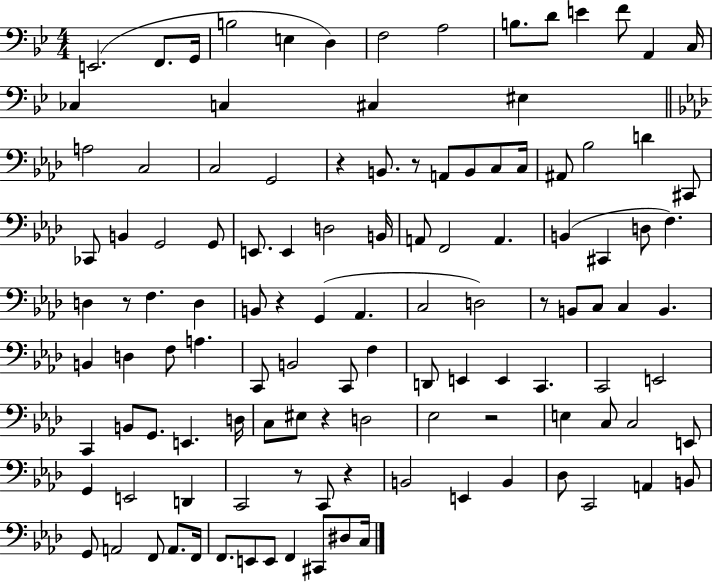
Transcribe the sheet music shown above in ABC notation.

X:1
T:
M:4/4
L:1/8
K:Bb clef=bass
(=E,,6 F,,3/2 G,,/2 | =B,4 =E,2 D,2) | F,4 A,4 | =B,3/2 D =E2 F A,,2 C,/2 |
_C,2 =C,2 ^C,2 ^E,2 ||
K:Ab clef=bass
=A,4 C,4 | C,4 G,,4 | z2 =B,,3/2 z =A,, =B,, C, C,/2 | ^A,, B,4 =D2 ^C,, |
_C,, =B,,2 G,,4 G,, | =E,,3/2 =E,,2 =D,4 =B,,/2 | =A,, F,,4 =A,,3 | (=B,,2 ^C,,2 =D, F,3) |
=D,2 z F,3 =D,2 | =B,, z2 (G,,2 A,,3 | C,4 =D,4) | z =B,, C, C,2 =B,,3 |
=B,,2 =D,2 F, =A,3 | C,, =B,,4 C,, F,2 | =D,, =E,,2 =E,,2 C,,3 | C,,4 =E,,4 |
C,,2 =B,, G,,3/2 =E,,3 =D,/2 | C, ^E, z2 =D,4 | E,4 z4 | =E,2 C, C,4 =E,, |
G,,2 =E,,4 =D,,2 | C,,4 z C,, z2 | =B,,4 =E,,2 =B,,2 | D, C,,4 =A,,2 =B,, |
G,, =A,,4 F,, =A,,3/2 F,,/2 | F,,3/2 =E,, =E,, F,,2 ^C,, ^D, =C,/2 |]